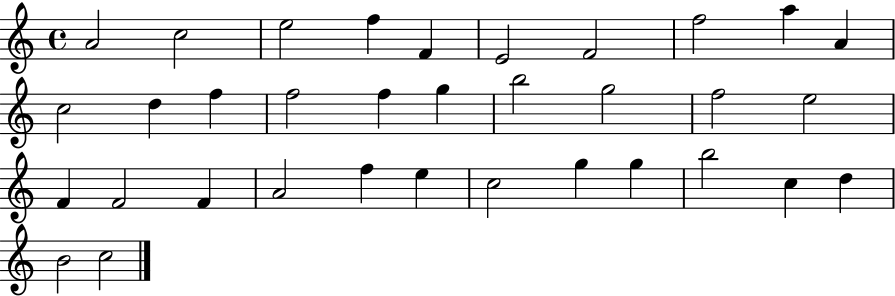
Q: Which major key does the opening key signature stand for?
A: C major